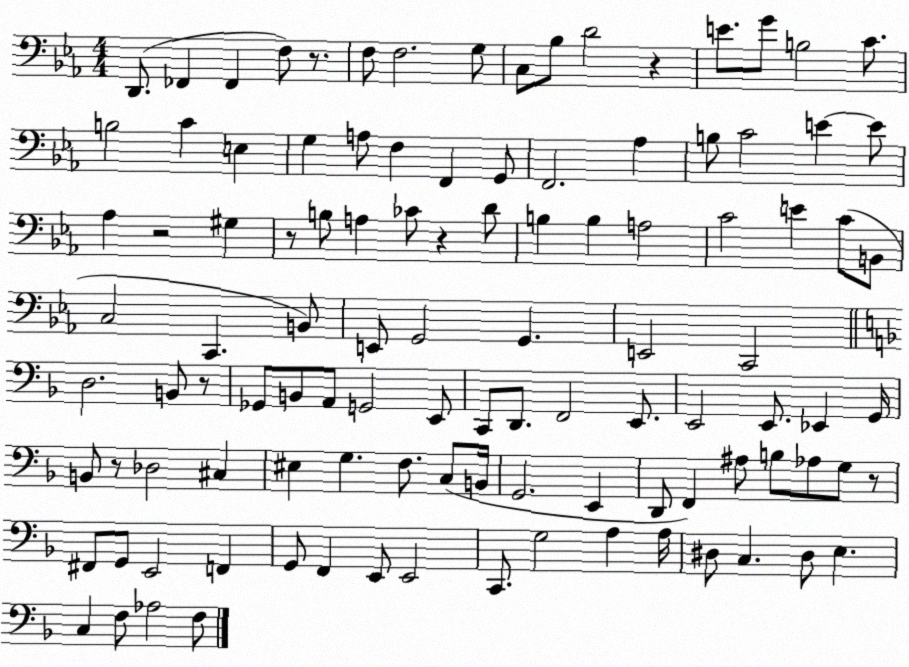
X:1
T:
M:4/4
L:1/8
K:Eb clef=bass
(D,,3/2 _F,,2 _F,,2 =F,) z3/2 | F, F,6 G, | C, B, D4 z2 | =E3/2 G =B,4 C3/2 |
=B,4 C2 =E,2 | G,2 =A, F,2 F,,2 G,, | F,,6 A,2 | =B, C4 =E2- =E |
A,2 z4 ^G,2 | z =B, =A,2 _C z2 D | =B,2 =B,2 =A,4 | C4 =E2 (C =B,, |
C,4 C,,3 =B,,) | =E,, G,,4 G,,3 | =E,,4 C,,4 ||
K:F clef=bass
D,6 =B,, z | _G,, =B,, A,, =G,,4 E,, | C,, D,,3/2 F,,4 E,,3/2 | E,,4 E,,3/2 _E,,2 G,,/2 |
=B,, z _D,4 ^C,2 | ^E,2 G,3 F,3/2 (C, =B,,/2 | G,,6 E,,2 | D,, F,,2) ^A, =B, _A, G, z |
^F,, G,, E,,4 =F,,2 | G,, F,,2 E,, E,,4 | C,,3/2 G,4 A,2 A,/2 | ^D, C,3 ^D, E,3 |
C,2 F, _A,4 F, |]